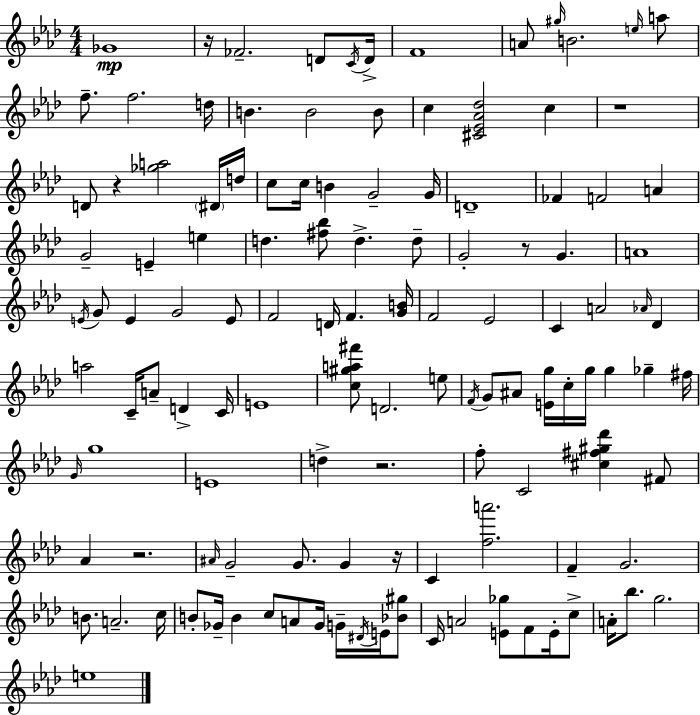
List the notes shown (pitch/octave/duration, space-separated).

Gb4/w R/s Fb4/h. D4/e {C4/s} D4/s F4/w A4/e {G#5/s} B4/h. {E5/s} A5/e F5/e. F5/h. D5/s B4/q. B4/h B4/e C5/q [C#4,Eb4,Ab4,Db5]/h C5/q R/w D4/e R/q [Gb5,A5]/h D#4/s D5/s C5/e C5/s B4/q G4/h G4/s D4/w Fb4/q F4/h A4/q G4/h E4/q E5/q D5/q. [F#5,Bb5]/e D5/q. D5/e G4/h R/e G4/q. A4/w {E4/s} G4/e E4/q G4/h E4/e F4/h D4/s F4/q. [G4,B4]/s F4/h Eb4/h C4/q A4/h {Ab4/s} Db4/q A5/h C4/s A4/e D4/q C4/s E4/w [C5,G#5,A5,F#6]/e D4/h. E5/e {F4/s} G4/e A#4/e [E4,G5]/s C5/s G5/s G5/q Gb5/q F#5/s {G4/s} G5/w E4/w D5/q R/h. F5/e C4/h [C#5,F#5,G#5,Db6]/q F#4/e Ab4/q R/h. {A#4/s} G4/h G4/e. G4/q R/s C4/q [F5,A6]/h. F4/q G4/h. B4/e. A4/h. C5/s B4/e Gb4/s B4/q C5/e A4/e Gb4/s G4/s {D#4/s} E4/s [Bb4,G#5]/e C4/s A4/h [E4,Gb5]/e F4/e E4/s C5/e A4/s Bb5/e. G5/h. E5/w